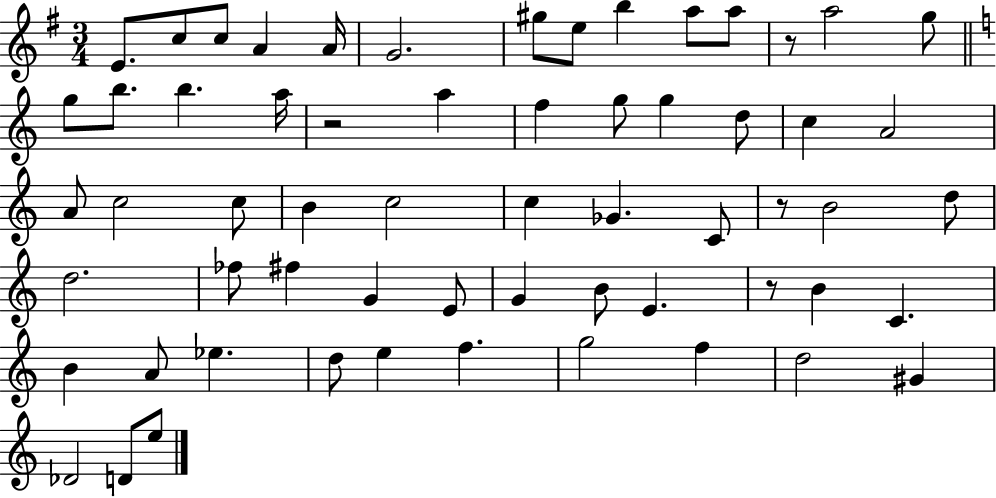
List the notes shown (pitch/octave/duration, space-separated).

E4/e. C5/e C5/e A4/q A4/s G4/h. G#5/e E5/e B5/q A5/e A5/e R/e A5/h G5/e G5/e B5/e. B5/q. A5/s R/h A5/q F5/q G5/e G5/q D5/e C5/q A4/h A4/e C5/h C5/e B4/q C5/h C5/q Gb4/q. C4/e R/e B4/h D5/e D5/h. Fb5/e F#5/q G4/q E4/e G4/q B4/e E4/q. R/e B4/q C4/q. B4/q A4/e Eb5/q. D5/e E5/q F5/q. G5/h F5/q D5/h G#4/q Db4/h D4/e E5/e